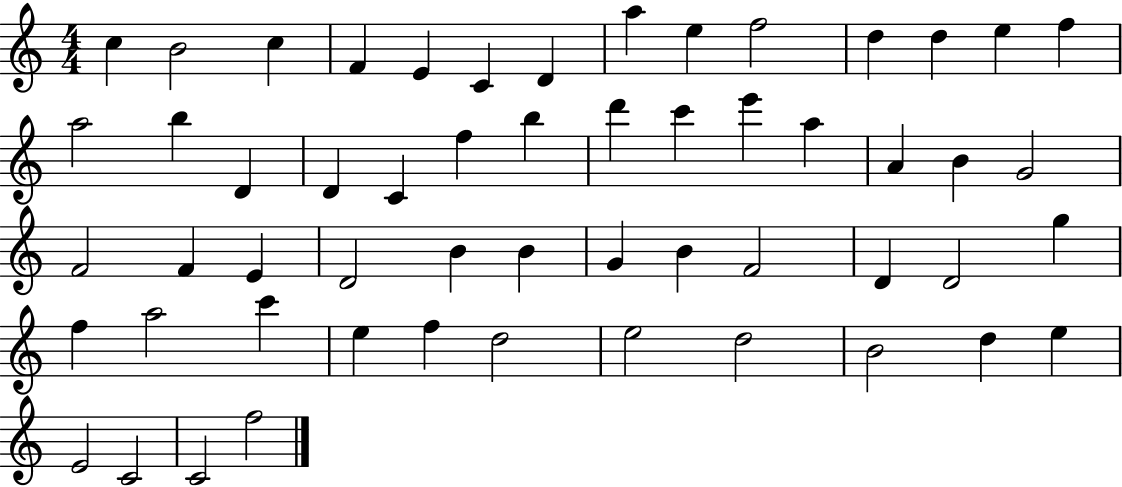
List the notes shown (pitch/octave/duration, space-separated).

C5/q B4/h C5/q F4/q E4/q C4/q D4/q A5/q E5/q F5/h D5/q D5/q E5/q F5/q A5/h B5/q D4/q D4/q C4/q F5/q B5/q D6/q C6/q E6/q A5/q A4/q B4/q G4/h F4/h F4/q E4/q D4/h B4/q B4/q G4/q B4/q F4/h D4/q D4/h G5/q F5/q A5/h C6/q E5/q F5/q D5/h E5/h D5/h B4/h D5/q E5/q E4/h C4/h C4/h F5/h